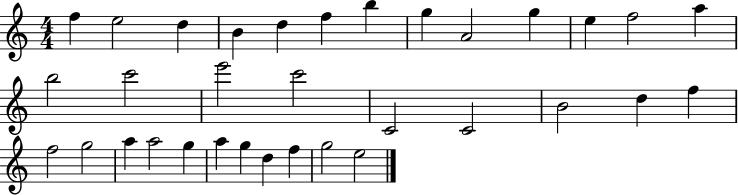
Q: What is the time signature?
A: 4/4